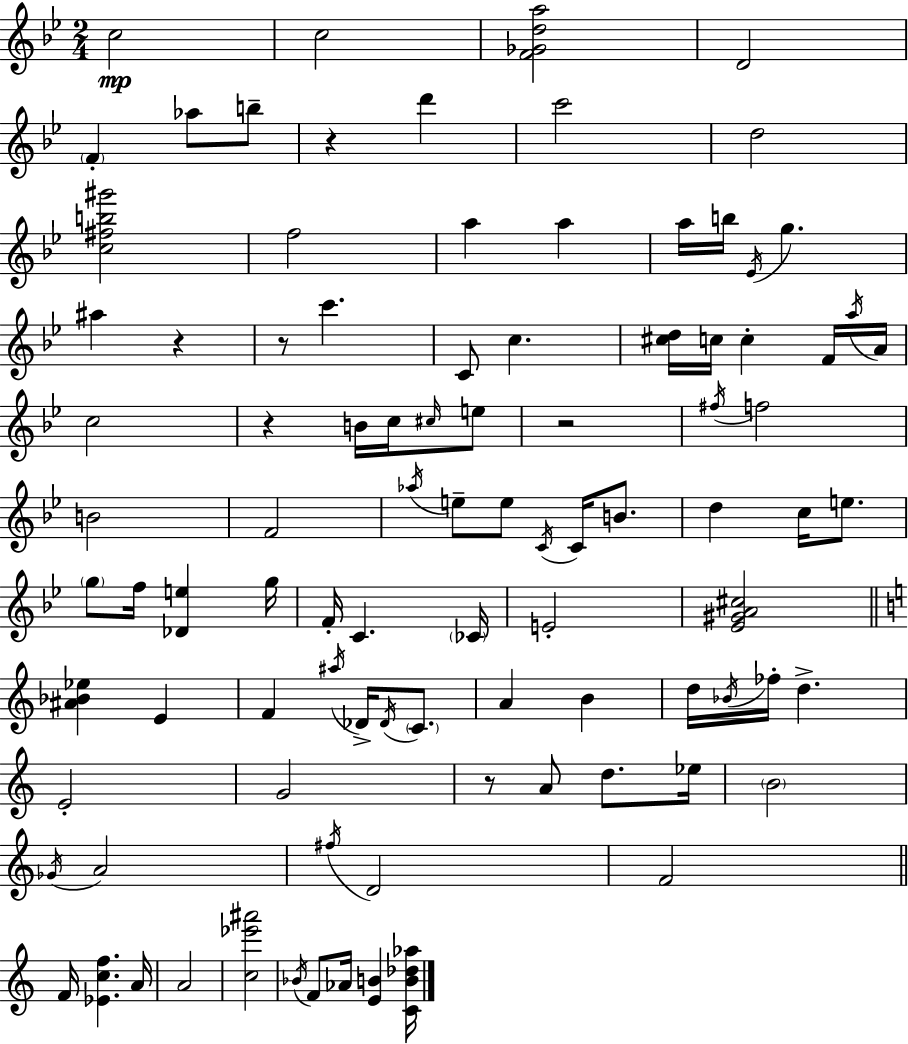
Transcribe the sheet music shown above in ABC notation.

X:1
T:
M:2/4
L:1/8
K:Bb
!mp!c4 | c4 | [F_Gda]4 | D4 |
.F2 _a !tenuto!=b | z2 d'2 | c'4 | d4 |
[c^f=b^g']4 | f4 | a2 a2 | a/2 =b/2 {/E/2} g3 |
^a2 z2 | z c'3 | C c3 | [^cd]/2 =c/2 .=c2 F/2 {/a/2} A/2 |
c4 | z2 =B/2 c/2 {^c/2} =e | z4 | {/^f/2} =f4 |
=B4 | F4 | {/_a/2} !tenuto!=e =e {/C/2} C/2 =B3/2 | d2 c/2 =e3/2 |
g f/2 [_D=e]2 g/2 | .F/2 C3 _C/2 | .=E4 | [E^GA^c]4 ||
K:C
[^A_B_e]2 =E2 | F2 {/^a/2} !accent!_D/2 {/_D/2} C3/2 | A2 B2 | d/2 {/_B/2} ._f/2 !accent!d3 |
.E4 | G4 | z A d3/2 _e/2 | B4 |
{/_G/2} A4 | {/^f/2} D4 | F4 ||
K:C
F/2 [_Ecf]3 A/2 | A4 | [c_e'^a']4 | {/_B/2} F _A/2 [E=B]2 [C=B_d_a]/2 |]